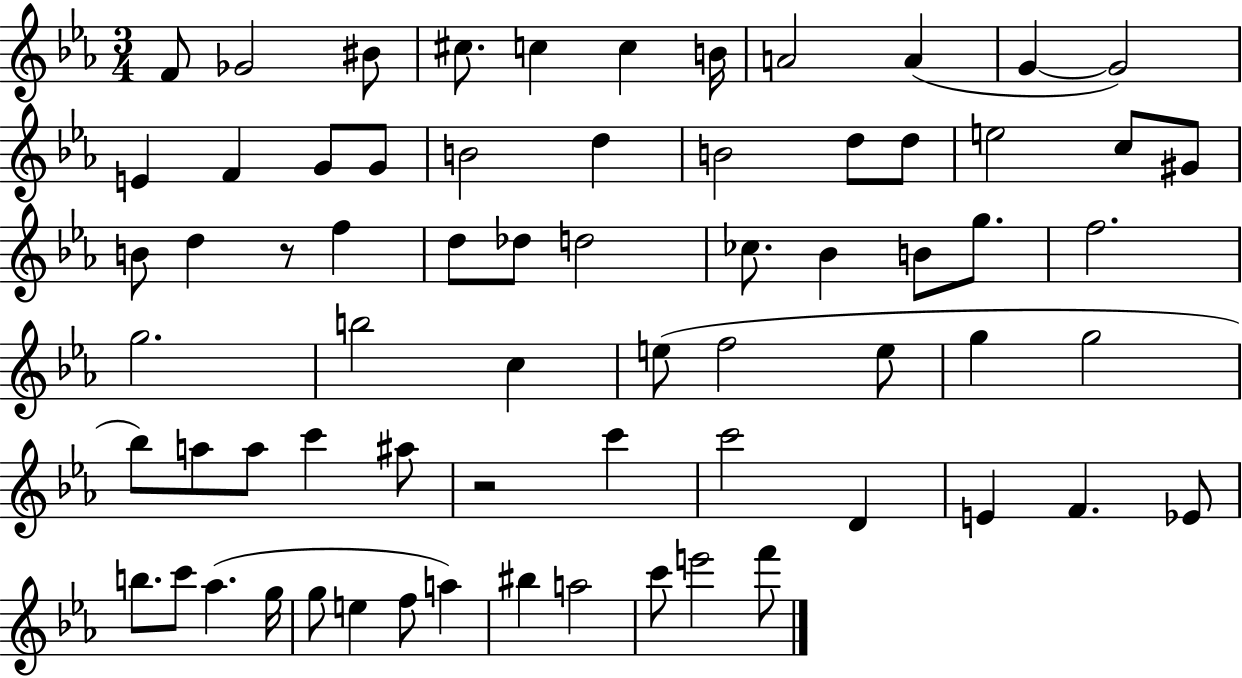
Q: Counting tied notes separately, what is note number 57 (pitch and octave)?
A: G5